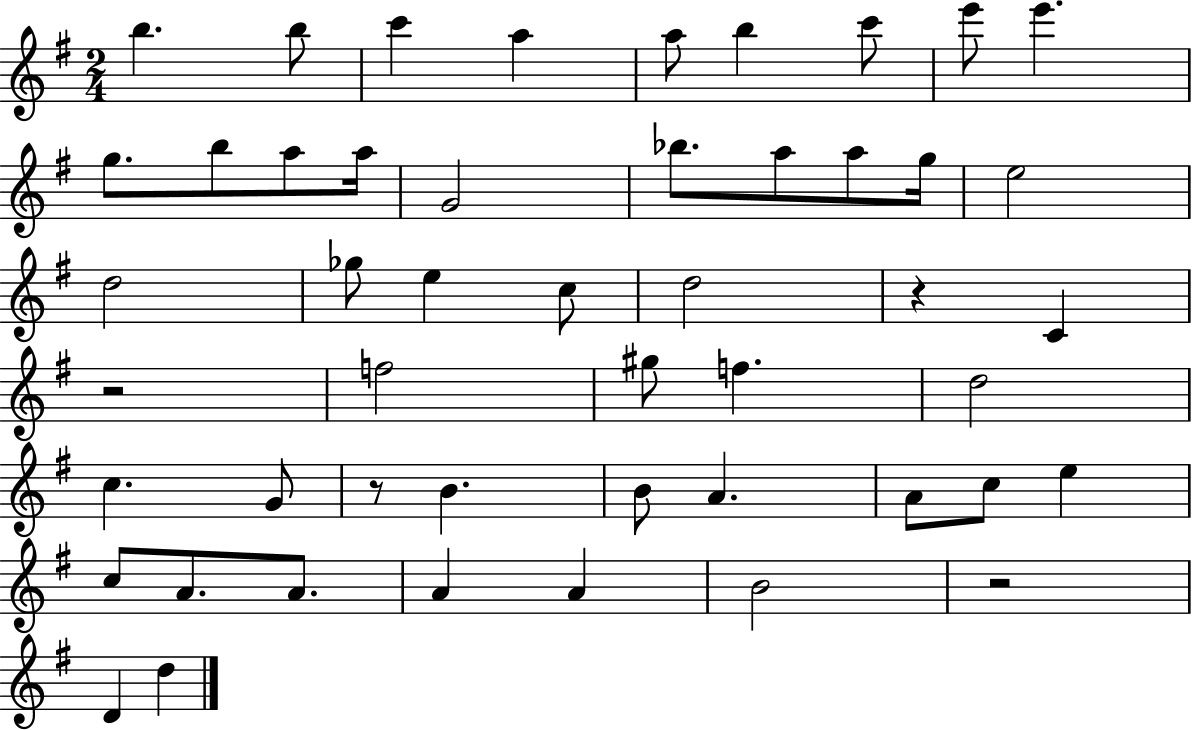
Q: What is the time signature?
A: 2/4